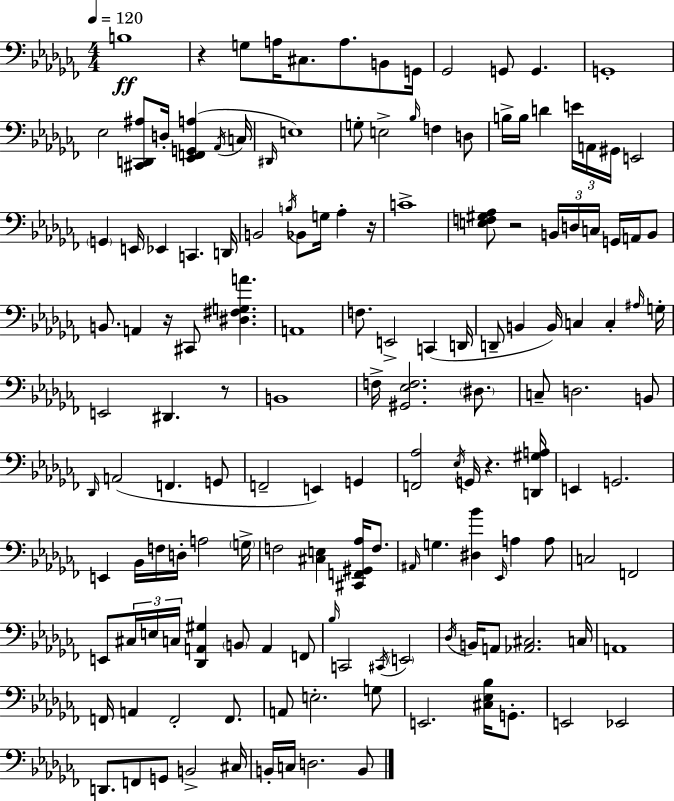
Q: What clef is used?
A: bass